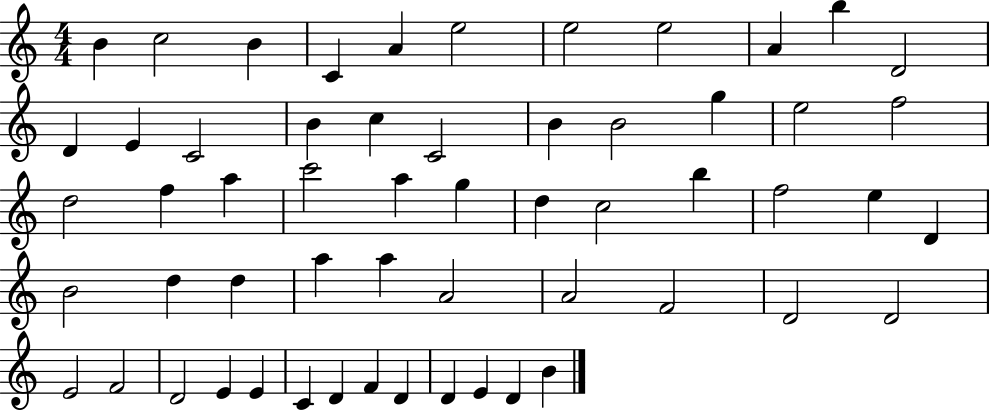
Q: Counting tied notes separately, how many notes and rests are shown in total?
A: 57